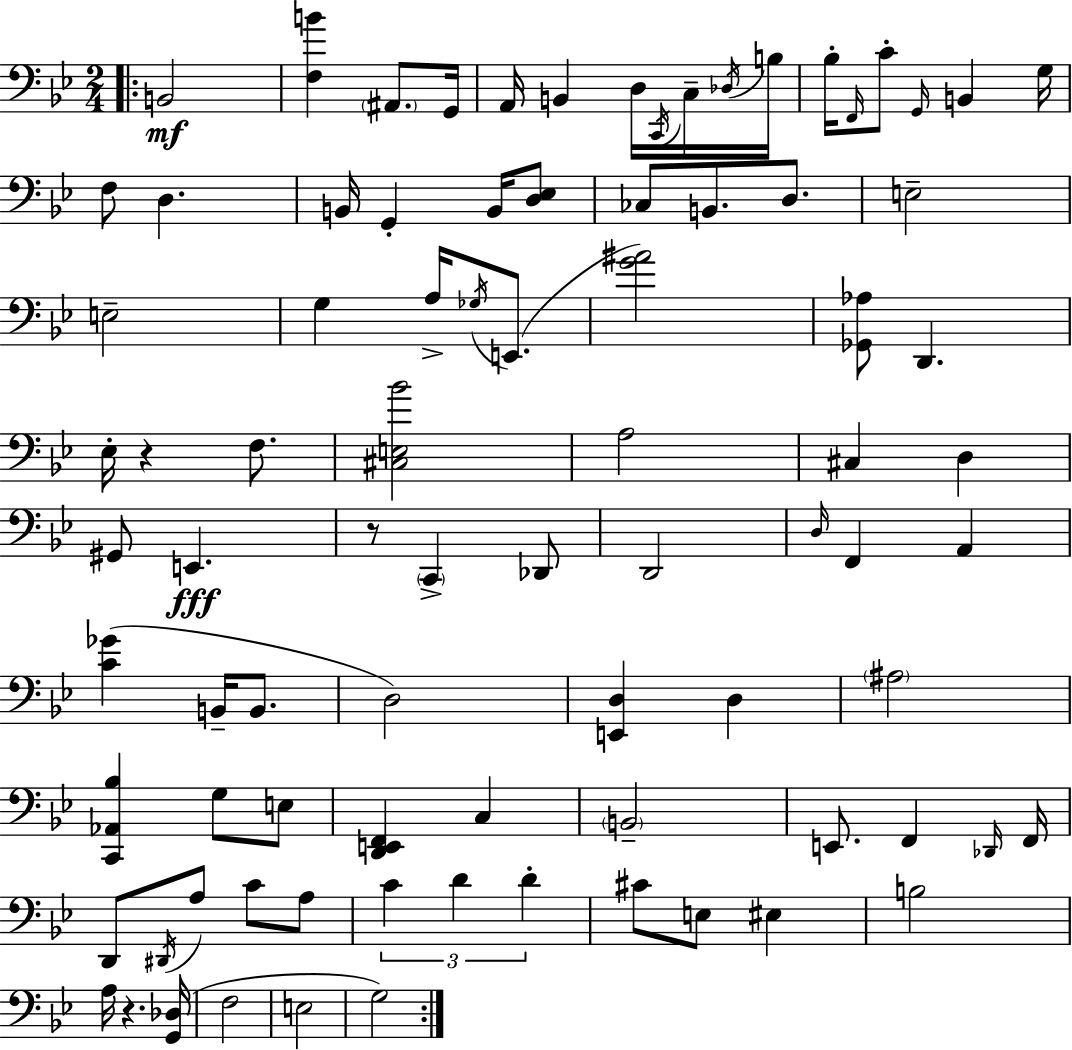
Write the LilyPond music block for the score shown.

{
  \clef bass
  \numericTimeSignature
  \time 2/4
  \key g \minor
  \repeat volta 2 { \bar ".|:" b,2\mf | <f b'>4 \parenthesize ais,8. g,16 | a,16 b,4 d16 \acciaccatura { c,16 } c16-- \acciaccatura { des16 } b16 | bes16-. \grace { f,16 } c'8-. \grace { g,16 } b,4 g16 | \break f8 d4. | b,16 g,4-. b,16 <d ees>8 | ces8 b,8. d8. | e2-- | \break e2-- | g4 a16-> \acciaccatura { ges16 }( e,8. | <g' ais'>2) | <ges, aes>8 d,4. | \break ees16-. r4 f8. | <cis e bes'>2 | a2 | cis4 d4 | \break gis,8 e,4.\fff | r8 \parenthesize c,4-> des,8 | d,2 | \grace { d16 } f,4 a,4 | \break <c' ges'>4( b,16-- b,8. | d2) | <e, d>4 d4 | \parenthesize ais2 | \break <c, aes, bes>4 g8 e8 | <d, e, f,>4 c4 | \parenthesize b,2-- | e,8. f,4 \grace { des,16 } f,16 | \break d,8 \acciaccatura { dis,16 } a8 c'8 a8 | \tuplet 3/2 { c'4 d'4 d'4-. } | cis'8 e8 eis4 | b2 | \break a16 r4. <g, des>16( | f2 | e2 | g2) | \break }
}